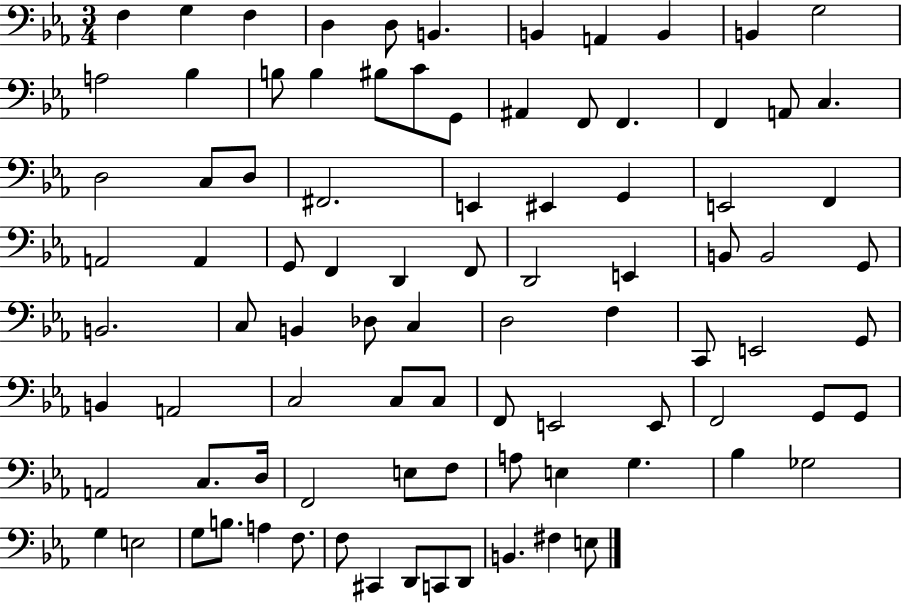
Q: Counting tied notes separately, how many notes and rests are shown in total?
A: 90